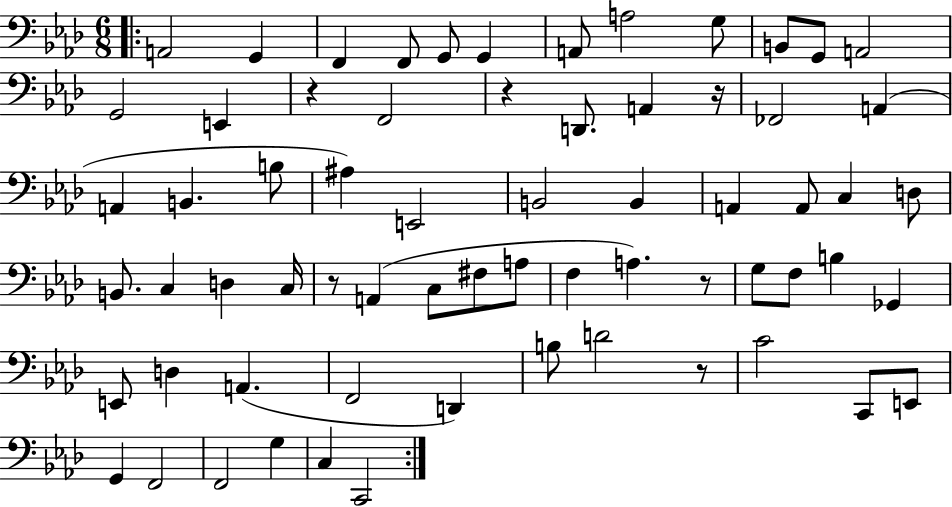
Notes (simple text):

A2/h G2/q F2/q F2/e G2/e G2/q A2/e A3/h G3/e B2/e G2/e A2/h G2/h E2/q R/q F2/h R/q D2/e. A2/q R/s Fb2/h A2/q A2/q B2/q. B3/e A#3/q E2/h B2/h B2/q A2/q A2/e C3/q D3/e B2/e. C3/q D3/q C3/s R/e A2/q C3/e F#3/e A3/e F3/q A3/q. R/e G3/e F3/e B3/q Gb2/q E2/e D3/q A2/q. F2/h D2/q B3/e D4/h R/e C4/h C2/e E2/e G2/q F2/h F2/h G3/q C3/q C2/h